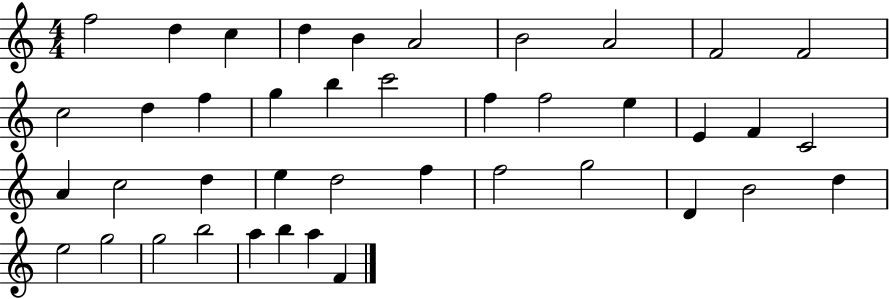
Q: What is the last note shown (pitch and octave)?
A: F4